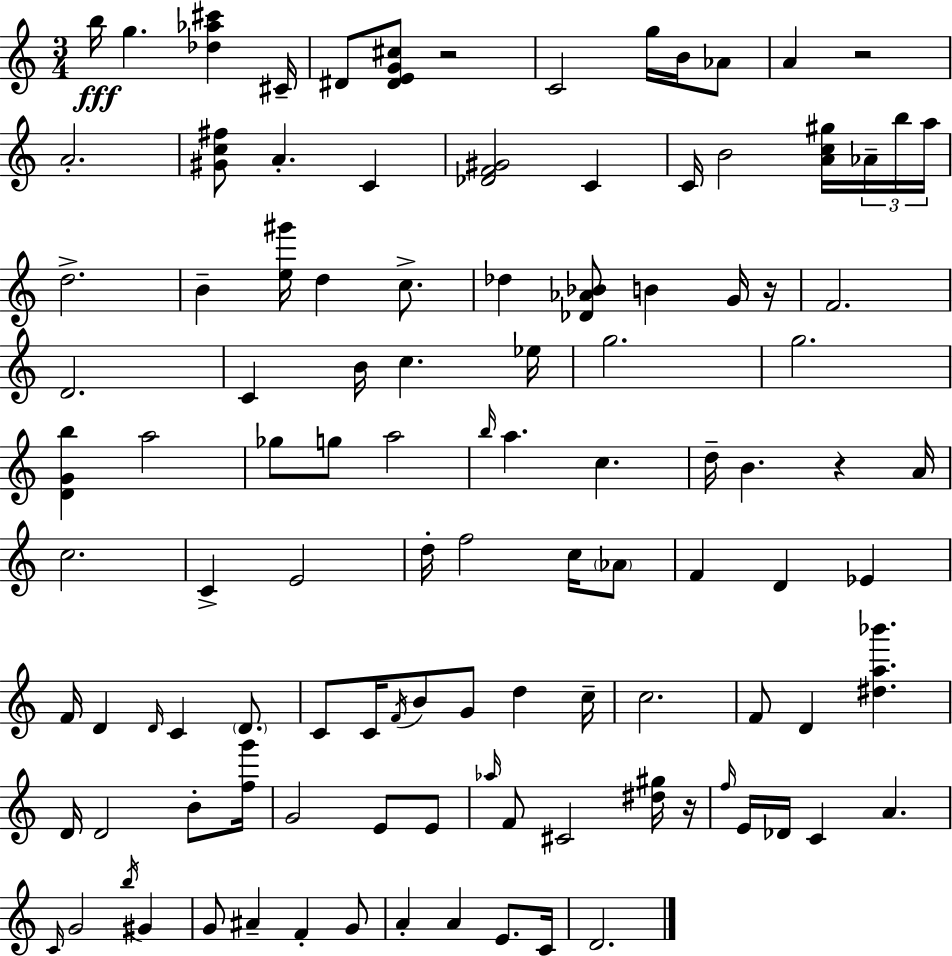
X:1
T:
M:3/4
L:1/8
K:C
!fff!b/2 g3 [_d_a^c']2 !tenuto!^C/2 | ^D [^DEG^c] z4 | C4 g/2 B/2 _A | A2 z4 |
.A6 | [^Gc^f] .A3 C2 | [_DF^G]4 C2 | C/2 B4 [Ac^g]/2 (3!tenuto!_A/2 b/2 =a/2 |
!accent!d6 | !tenuto!B2 [e^g']/2 d2 !accent!c3/2 | _d2 [_D_A_B] =B2 G/2 z/2 | F6 |
D6 | C2 B/2 c3 _e/2 | g6 | g6 |
[DGb]2 a4 | _g =g a4 | {b/2} a3 c3 | !tenuto!d/2 B3 z2 A/2 |
c6 | !accent!C2 E4 | .d/2 f4 c/2 _A | F2 D2 _E2 |
F/2 D2 {D/2} C2 D3/2 | C C/2 {/F/2} B G d2 !tenuto!c/2 | c6 | F D2 [^da_b']3 |
D/2 D4 .B [fg']/2 | G4 E E | {_a/2} F ^C4 [^d^g]/2 z/2 | {f/2} E/2 _D/2 C2 A3 |
{C/2} G4 {/b/2} ^G2 | G !tenuto!^A2 .F2 G | .A2 A2 E3/2 C/2 | D6 |]